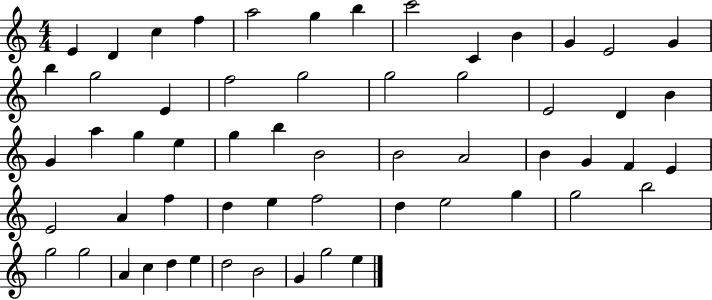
X:1
T:
M:4/4
L:1/8
K:C
E2 D2 c2 f2 | a4 g2 b2 | c'4 C2 B2 | G2 E4 G2 |
b2 g4 E2 | f4 g4 | g4 g4 | E4 D2 B2 |
G2 a2 g2 e2 | g2 b2 B4 | B4 A4 | B2 G2 F2 E2 |
E4 A2 f2 | d2 e2 f4 | d2 e4 g2 | g4 b4 |
g4 g4 | A2 c2 d2 e2 | d4 B4 | G2 g4 e2 |]